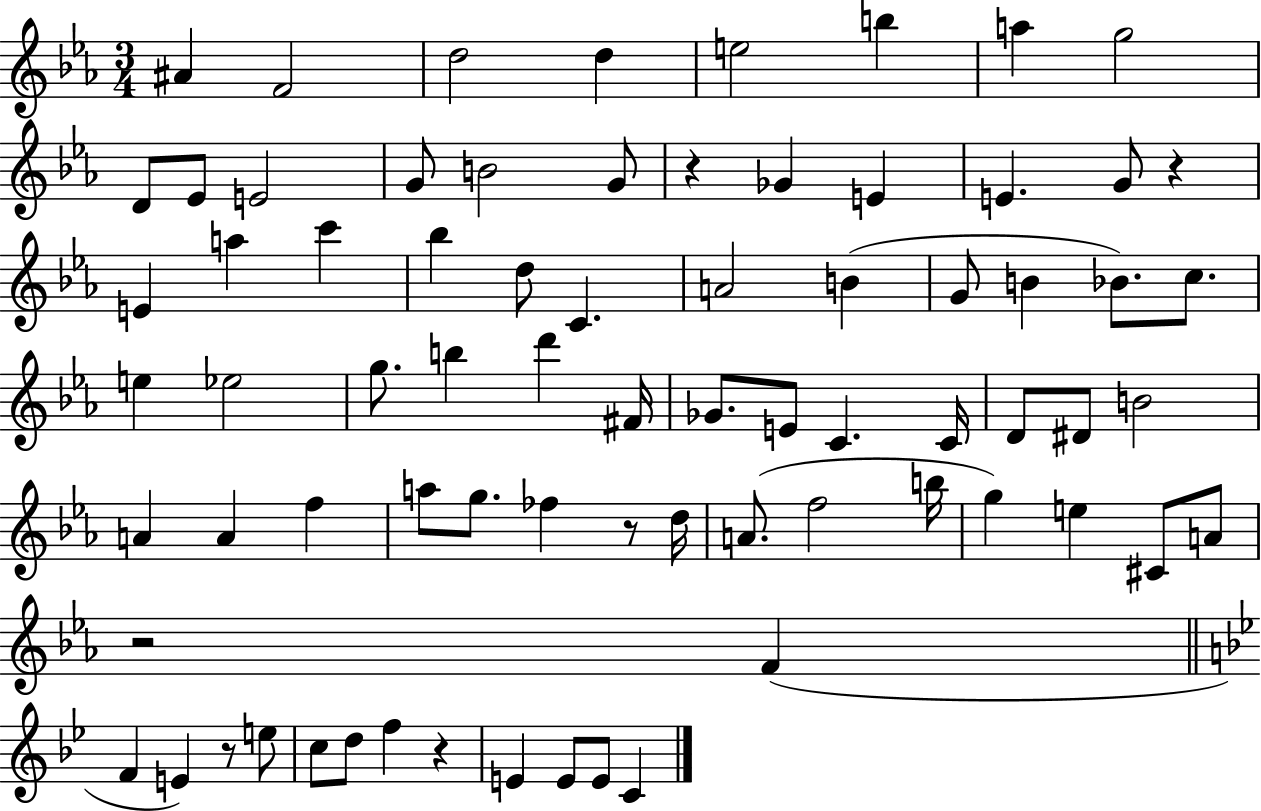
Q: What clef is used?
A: treble